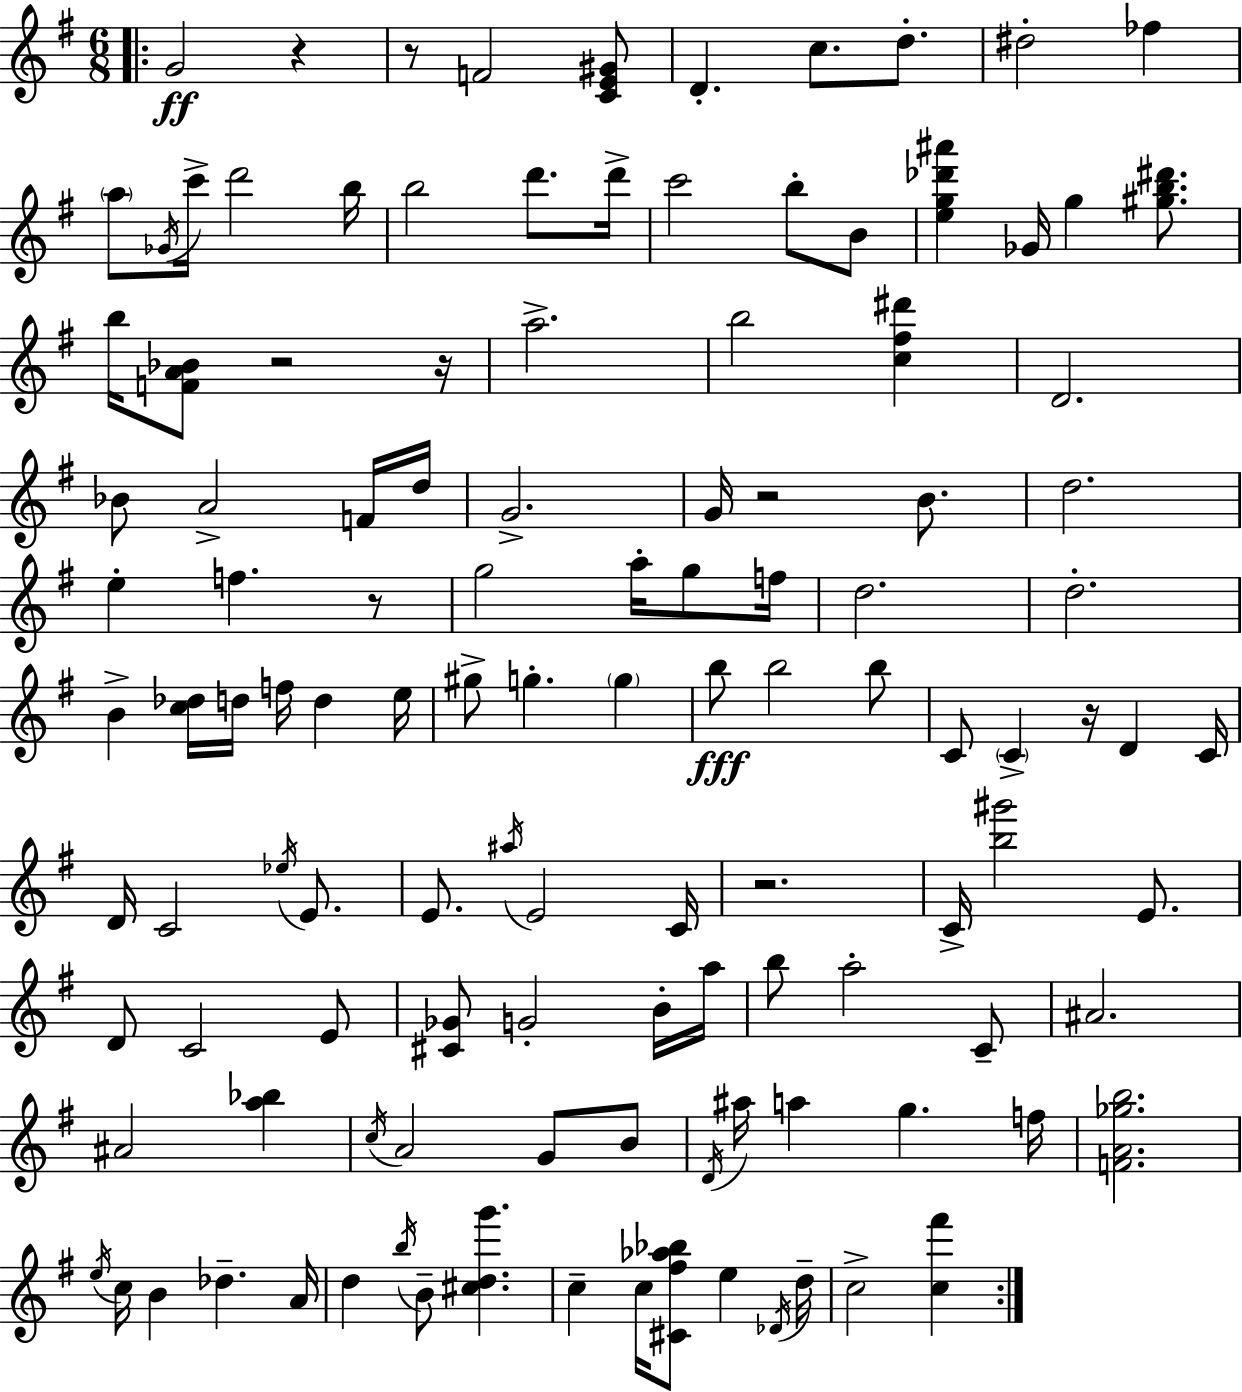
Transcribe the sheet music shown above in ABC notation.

X:1
T:
M:6/8
L:1/8
K:Em
|: !ff!G4 z2 | z =F4 [CE^G] | .D3 c3/2 .d3/2 | .^d4 _f2 |
a {/_G/2} !accent!c'/2 d'4 b/2 | b4 d'3/2 !accent!d'/2 | c'4 .b B | [eg_d'^a']2 _G/2 =g2 [^gb^d']3/2 |
b/2 [=FA_B] z4 z/2 | !accent!a6 | b4 [cf^d']2 | D6 |
_B !accent!A4 =F/2 d/2 | !accent!G6 | G/2 z4 B3/2 | d6 |
.e2 =f3 z | g4 .a/2 g =f/2 | d6 | .d6 |
!accent!B2 [c_d]/2 =d/2 =f/2 =d2 e/2 | !accent!^g .=g3 =g2 | !fff!b b4 b | C !accent!C2 z/2 D2 C/2 |
D/2 C4 {/_e/2} =E3/2 | E3/2 {/^a/2} E4 C/2 | z6 | !accent!C/2 [b^g']4 E3/2 |
D C4 E | [^C_G] .=G4 .B/2 a/2 | b .a4 !tenuto!C | ^A6 |
^A4 [=a_b]2 | {/c/2} A4 G B | {/D/2} ^a/2 =a2 g3 =f/2 | [=FA_gb]6 |
{/e/2} c/2 B2 !tenuto!_d3 A/2 | d2 {/b/2} !tenuto!B [^cdg']3 | !tenuto!c2 c/2 [^Cf_a_b] e2 {/_D/2} !tenuto!=d/2 | !accent!c4 [cf']2 :|